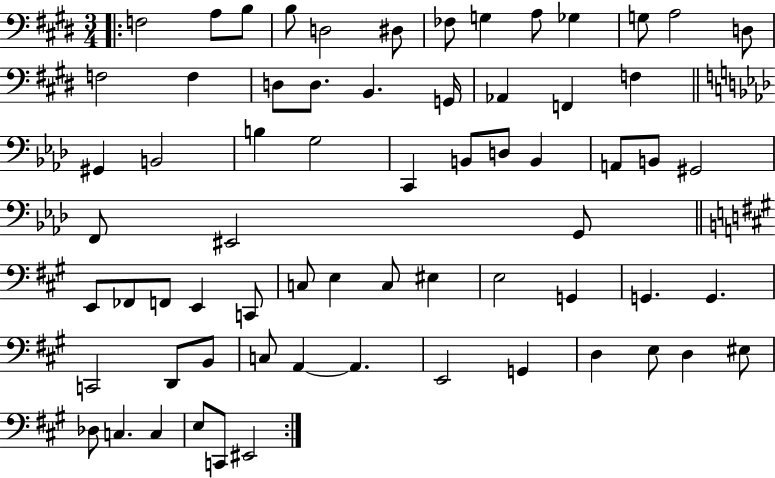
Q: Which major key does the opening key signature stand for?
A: E major